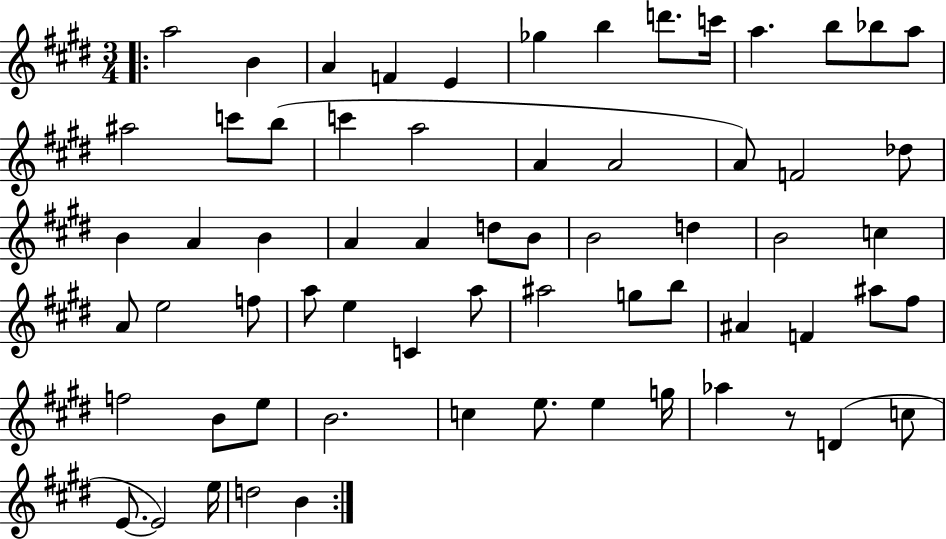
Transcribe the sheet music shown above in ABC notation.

X:1
T:
M:3/4
L:1/8
K:E
|: a4 B2 | A2 =F2 E2 | _g2 b2 =d'3/2 =c'/2 | a3 b _b a |
^a4 =c' (b | =c'2 a4 | A2 A4 | A) =F4 _d |
B2 A2 B2 | A2 A2 =d B | B4 =d2 | B4 =c2 |
A e4 =f | a e2 =C2 a | ^a4 =g b | ^A2 =F2 ^a ^f |
=f4 B e | B6 | =c2 e3/2 e2 =g/2 | _a2 z (=D2 =c |
E3/2- E4) e/2 | =d4 B2 :|